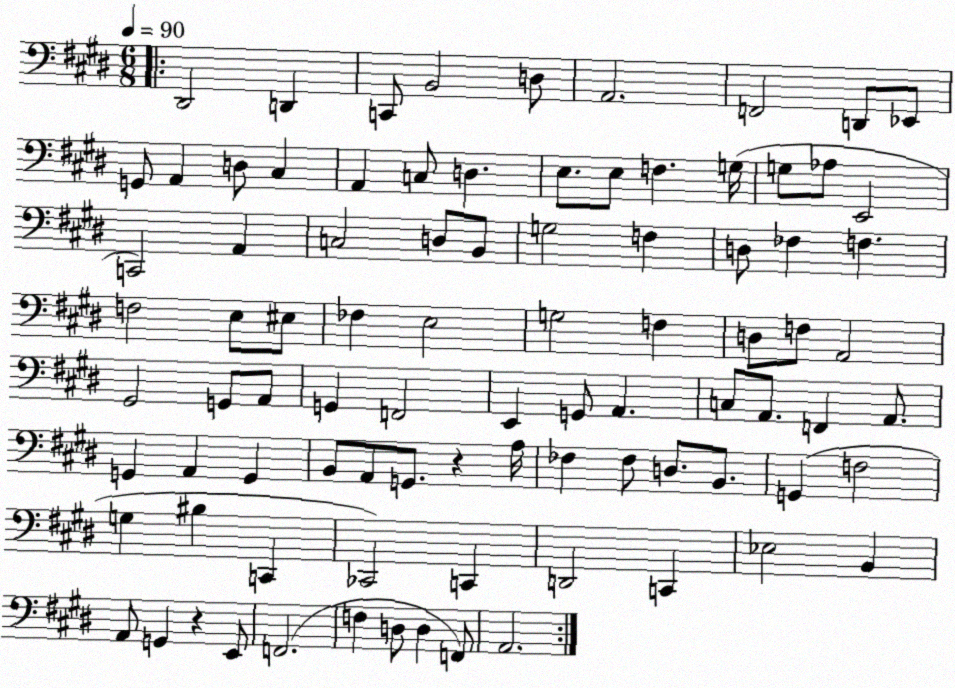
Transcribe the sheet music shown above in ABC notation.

X:1
T:
M:6/8
L:1/8
Q:1/4=90
K:E clef=bass
|: D,,4 =D,,2 | =C,, B,,4 =D, | A,,6 | =F,,4 =D,, _E,, |
=G,, A,,2 =D, C,2 | A,,2 =C, =D,3 | E,3/2 E, =F,3 (=G,/2 | =G, _A, E,,4 |
=C,,4) A,,2 | =C,4 =D, B,, | =G,4 =F,2 | =D, _F,2 =F,3 |
=F,4 E, ^E, | _F,2 E,4 | =G,4 =F,2 | =D, =F, A,,4 |
G,,4 =G,, A,, | =G,,2 =F,,4 | E,,2 =G,, A,,3 | =C, A,,3/2 =F,,2 A,,3/2 |
=G,,2 A,,2 =G,,2 | B,, A,, =G,,3/2 z2 A,/2 | _F,2 _F, =D,3/2 B,,3/2 | (=G,,2 =F,4 |
=G,2 ^B,2 =C,,2 | _C,,4) =C,,2 | =D,,4 =C,,2 | _E,4 B,,2 |
A,, =G,,2 z2 E,, | (=F,,6 | =F,2 =D, =D,2 =F,,) | A,,6 :|